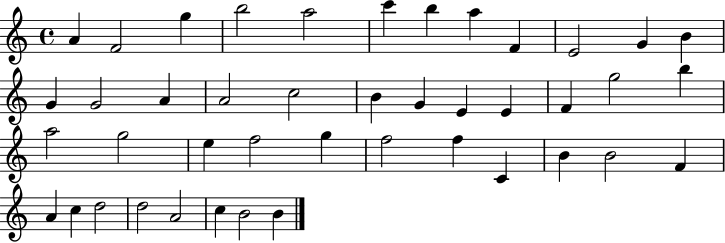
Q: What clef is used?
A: treble